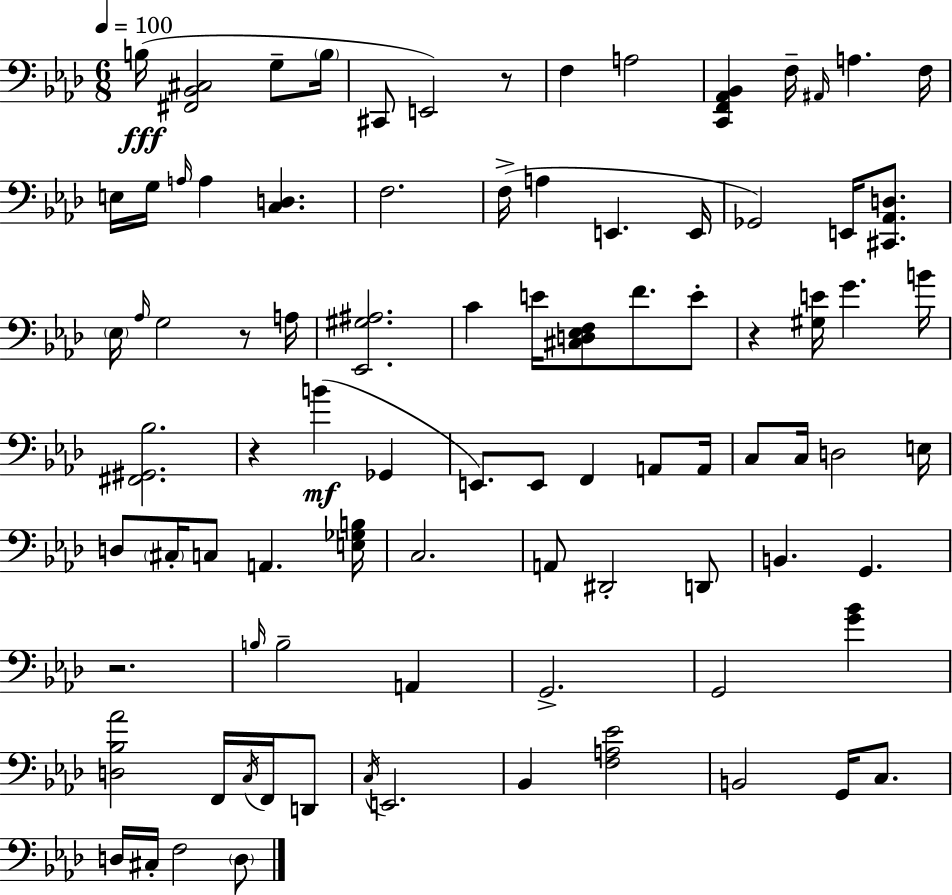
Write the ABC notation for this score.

X:1
T:
M:6/8
L:1/8
Q:1/4=100
K:Fm clef=bass
(!fff!=B,/2 [^F,,_B,,^C,]4 !tenuto!G, =B,/2 | ^C,, =E,,4) z | F,2 =A,4 | [C,,F,,A,,B,,]2 !tenuto!F,/2 {^A,,/2} =A,3 F,/2 |
=E,/2 G,/2 {=A,/2} =A,2 [C,=D,]3 | F,6 | (!accent!F,/2 =A,2 =E,,3 =E,,/2 | _G,,4) =E,,/2 [^C,,A,,=D,]3/2 |
E,/2 {A,/2} G,4 z =A,/2 | [E,,^G,^A,]6 | C2 =E/2 [^C,=D,_E,F,] F3/2 .=E | z2 [^G,=E]/2 =G3 =B/2 |
[^F,,^G,,B,]6 | z2 (!mf!=B2 _G,,2 | =E,,3/2) =E,, F,,2 =A,, =A,,/2 | C, C,/2 =D,4 =E,/2 |
=D, .^C,/2 =C, =A,,3 [=E,_G,=B,]/2 | C,6 | =A,, .^D,,4 =D,, | =B,,3 G,,3 |
z6 | {=B,/2} !tenuto!=B,4 =A,,2 | !accent!G,,6 | G,,4 [GB]2 |
[=D,B,A]4 F,,/2 {/C,/2} F,,/2 =D,, | {/C,/2} =E,,6 | B,,2 [F,=A,E]4 | =B,,4 G,,/2 C,3/2 |
=D,/2 .^C,/2 F,4 =D, |]